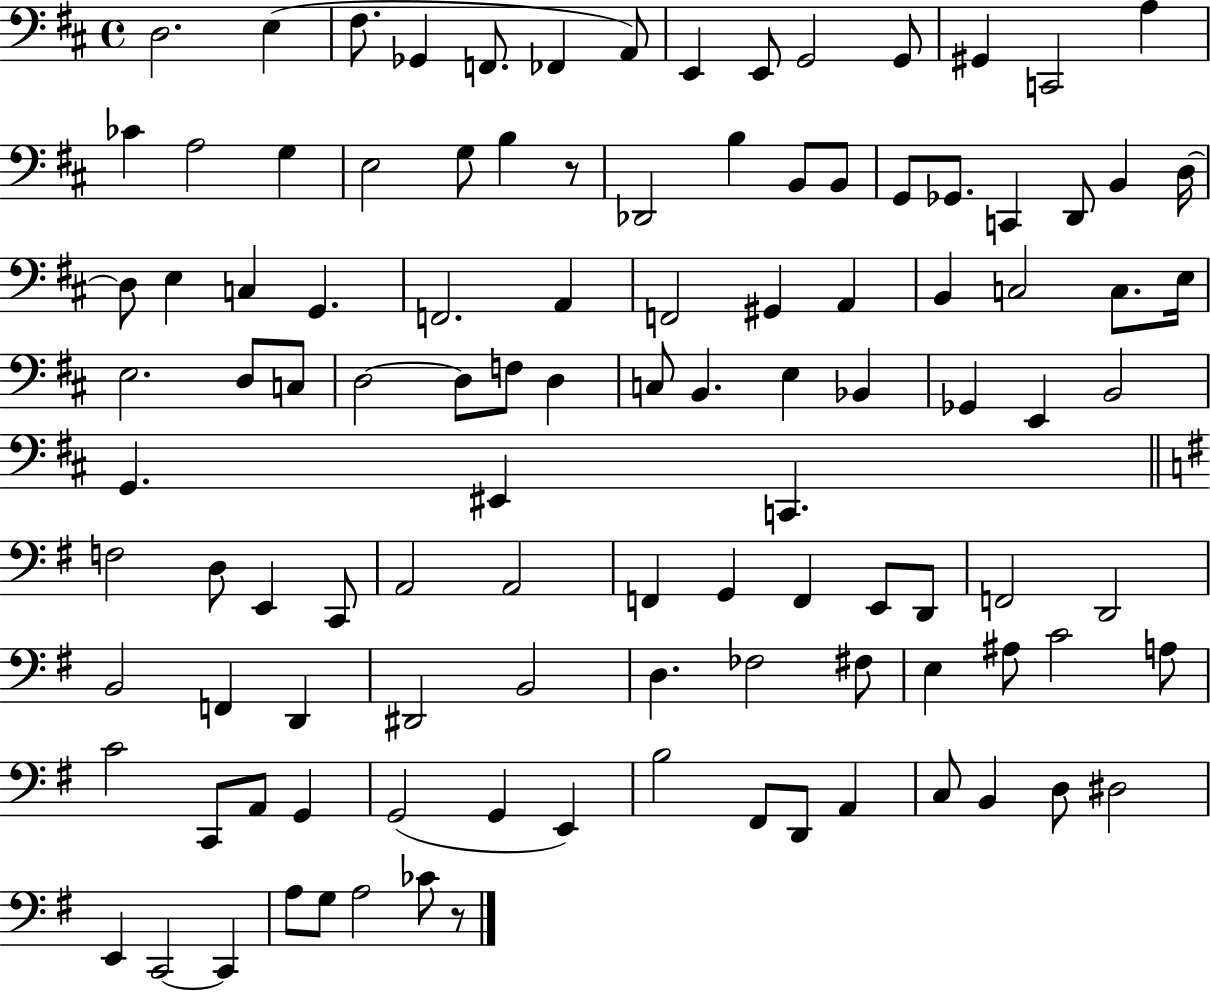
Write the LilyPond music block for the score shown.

{
  \clef bass
  \time 4/4
  \defaultTimeSignature
  \key d \major
  d2. e4( | fis8. ges,4 f,8. fes,4 a,8) | e,4 e,8 g,2 g,8 | gis,4 c,2 a4 | \break ces'4 a2 g4 | e2 g8 b4 r8 | des,2 b4 b,8 b,8 | g,8 ges,8. c,4 d,8 b,4 d16~ | \break d8 e4 c4 g,4. | f,2. a,4 | f,2 gis,4 a,4 | b,4 c2 c8. e16 | \break e2. d8 c8 | d2~ d8 f8 d4 | c8 b,4. e4 bes,4 | ges,4 e,4 b,2 | \break g,4. eis,4 c,4. | \bar "||" \break \key g \major f2 d8 e,4 c,8 | a,2 a,2 | f,4 g,4 f,4 e,8 d,8 | f,2 d,2 | \break b,2 f,4 d,4 | dis,2 b,2 | d4. fes2 fis8 | e4 ais8 c'2 a8 | \break c'2 c,8 a,8 g,4 | g,2( g,4 e,4) | b2 fis,8 d,8 a,4 | c8 b,4 d8 dis2 | \break e,4 c,2~ c,4 | a8 g8 a2 ces'8 r8 | \bar "|."
}